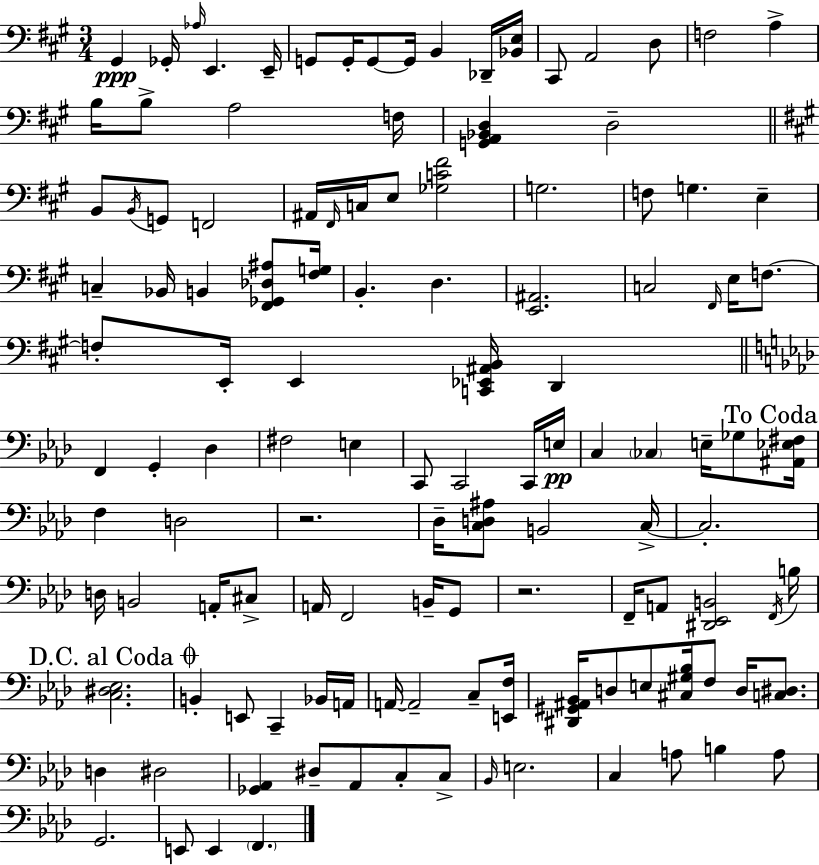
G#2/q Gb2/s {Ab3/s} E2/q. E2/s G2/e G2/s G2/e G2/s B2/q Db2/s [Bb2,E3]/s C#2/e A2/h D3/e F3/h A3/q B3/s B3/e A3/h F3/s [G2,A2,Bb2,D3]/q D3/h B2/e {B2/s} G2/e F2/h A#2/s {F#2/s} C3/s E3/e [Gb3,C4,F#4]/h G3/h. F3/e G3/q. E3/q C3/q Bb2/s B2/q [F#2,Gb2,Db3,A#3]/e [F#3,G3]/s B2/q. D3/q. [E2,A#2]/h. C3/h {F#2/s} E3/s F3/e. F3/e E2/s E2/q [C2,Eb2,A#2,B2]/s D2/q F2/q G2/q Db3/q F#3/h E3/q C2/e C2/h C2/s E3/s C3/q Cb3/q E3/s Gb3/e [A#2,Eb3,F#3]/s F3/q D3/h R/h. Db3/s [C3,D3,A#3]/e B2/h C3/s C3/h. D3/s B2/h A2/s C#3/e A2/s F2/h B2/s G2/e R/h. F2/s A2/e [D#2,Eb2,B2]/h {F2/s} B3/s [C3,D#3,Eb3]/h. B2/q E2/e C2/q Bb2/s A2/s A2/s A2/h C3/e [E2,F3]/s [D#2,G#2,A#2,Bb2]/s D3/e E3/e [C#3,G#3,Bb3]/s F3/e D3/s [C3,D#3]/e. D3/q D#3/h [Gb2,Ab2]/q D#3/e Ab2/e C3/e C3/e {Bb2/s} E3/h. C3/q A3/e B3/q A3/e G2/h. E2/e E2/q F2/q.